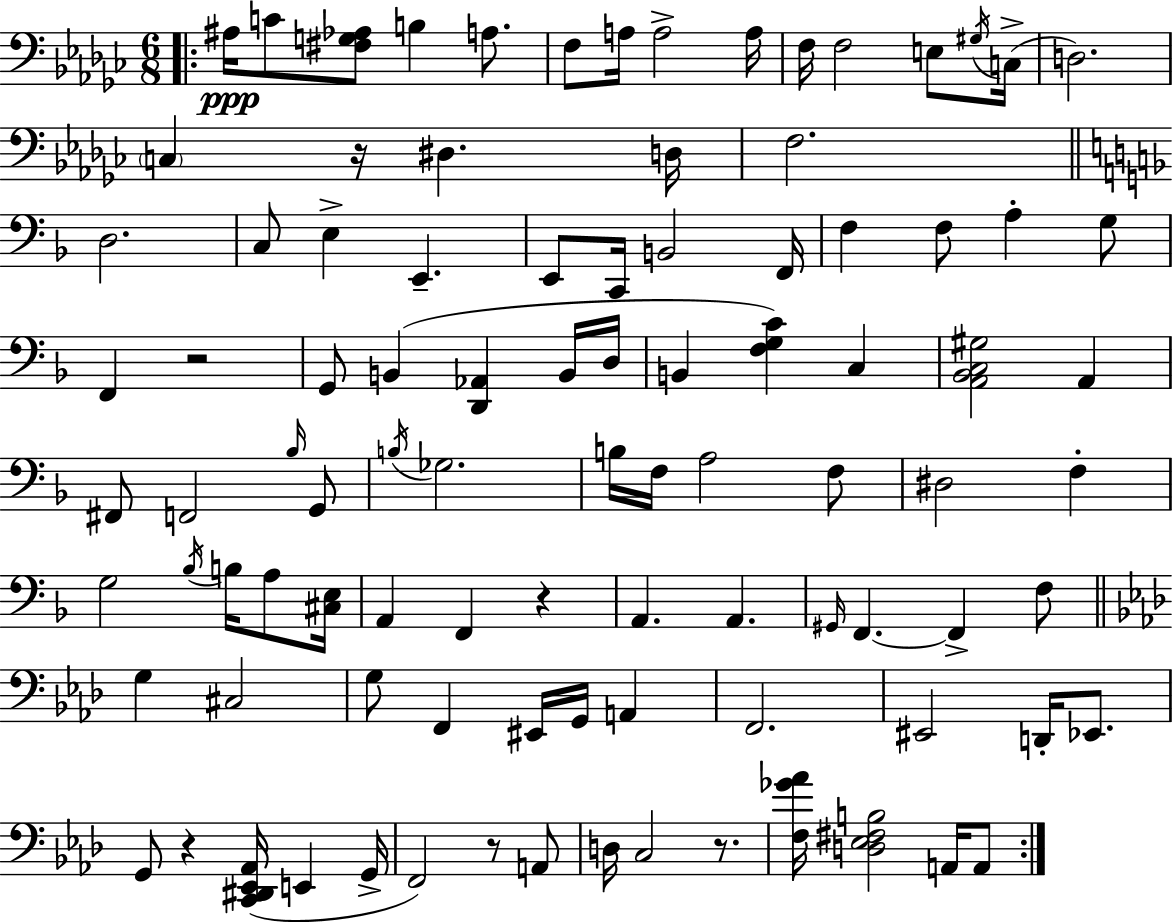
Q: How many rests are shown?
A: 6